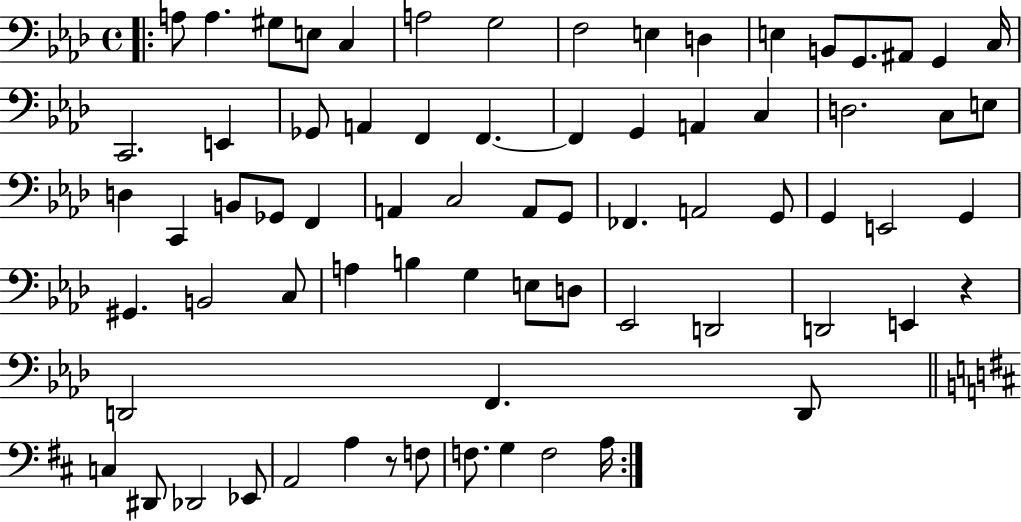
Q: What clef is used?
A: bass